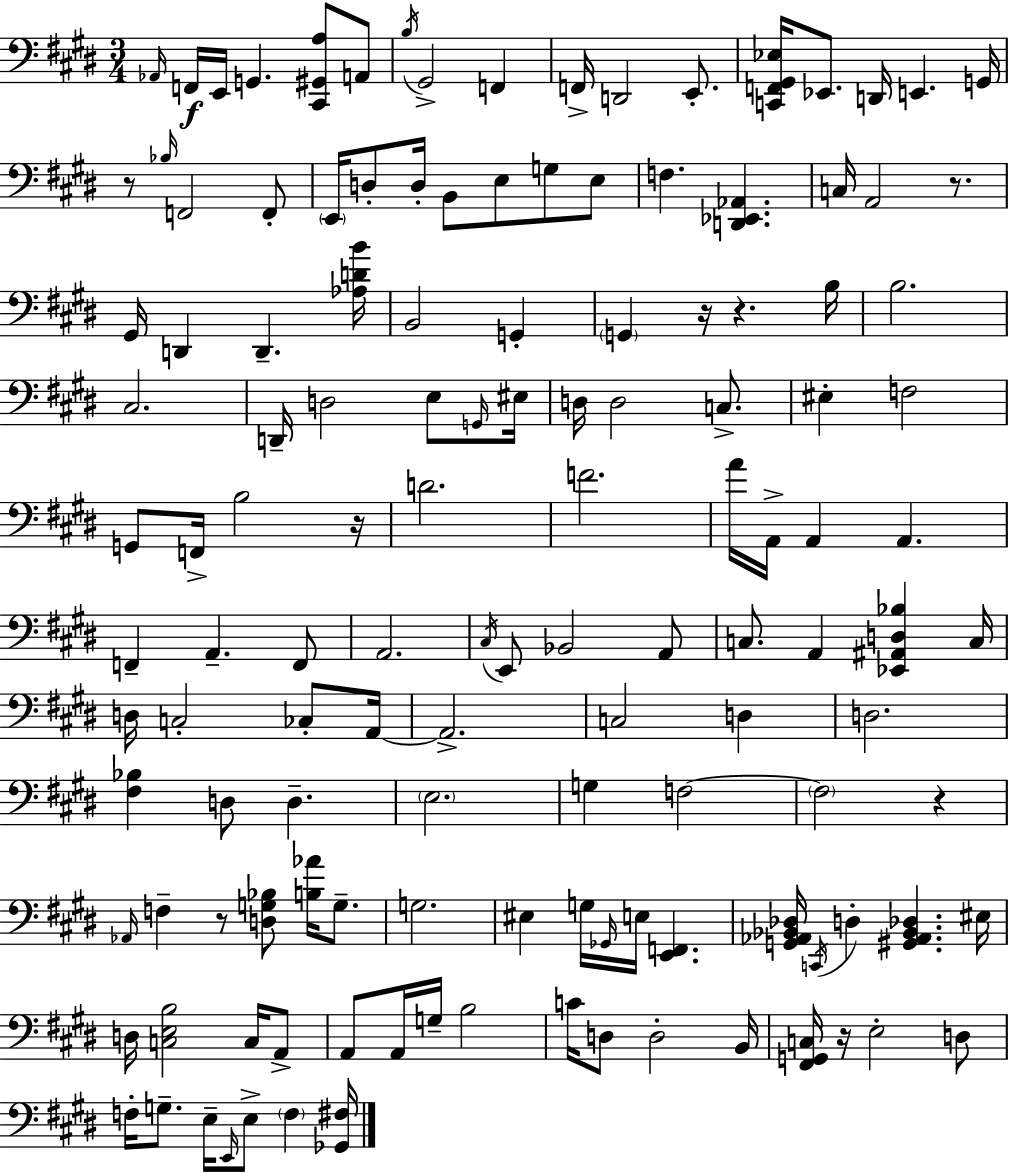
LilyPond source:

{
  \clef bass
  \numericTimeSignature
  \time 3/4
  \key e \major
  \grace { aes,16 }\f f,16 e,16 g,4. <cis, gis, a>8 a,8 | \acciaccatura { b16 } gis,2-> f,4 | f,16-> d,2 e,8.-. | <c, f, gis, ees>16 ees,8. d,16 e,4. g,16 | \break r8 \grace { bes16 } f,2 f,8-. | \parenthesize e,16 d8-. d16-. b,8 e8 g8 e8 | f4. <d, ees, aes,>4. | c16 a,2 r8. | \break gis,16 d,4 d,4.-- <aes d' b'>16 | b,2 g,4-. | \parenthesize g,4 r16 r4. b16 | b2. | \break cis2. | d,16-- d2 e8 \grace { g,16 } eis16 | d16 d2 c8.-> | eis4-. f2 | \break g,8 f,16-> b2 r16 | d'2. | f'2. | a'16 a,16-> a,4 a,4. | \break f,4-- a,4.-- f,8 | a,2. | \acciaccatura { cis16 } e,8 bes,2 a,8 | c8. a,4 <ees, ais, d bes>4 c16 | \break d16 c2-. ces8-. a,16~ | a,2.-> | c2 d4 | d2. | \break <fis bes>4 d8 d4.-- | \parenthesize e2. | g4 f2~ | \parenthesize f2 r4 | \break \grace { aes,16 } f4-- r8 <d g bes>8 <b aes'>16 g8.-- | g2. | eis4 g16 \grace { ges,16 } e16 <e, f,>4. | <g, aes, bes, des>16 \acciaccatura { c,16 } d4-. <gis, aes, bes, des>4. eis16 | \break d16 <c e b>2 c16 a,8-> | a,8 a,16 g16-- b2 | c'16 d8 d2-. b,16 | <fis, g, c>16 r16 e2-. d8 | \break f16-. g8.-- e16-- \grace { e,16 } e8-> \parenthesize f4 <ges, fis>16 | \bar "|."
}